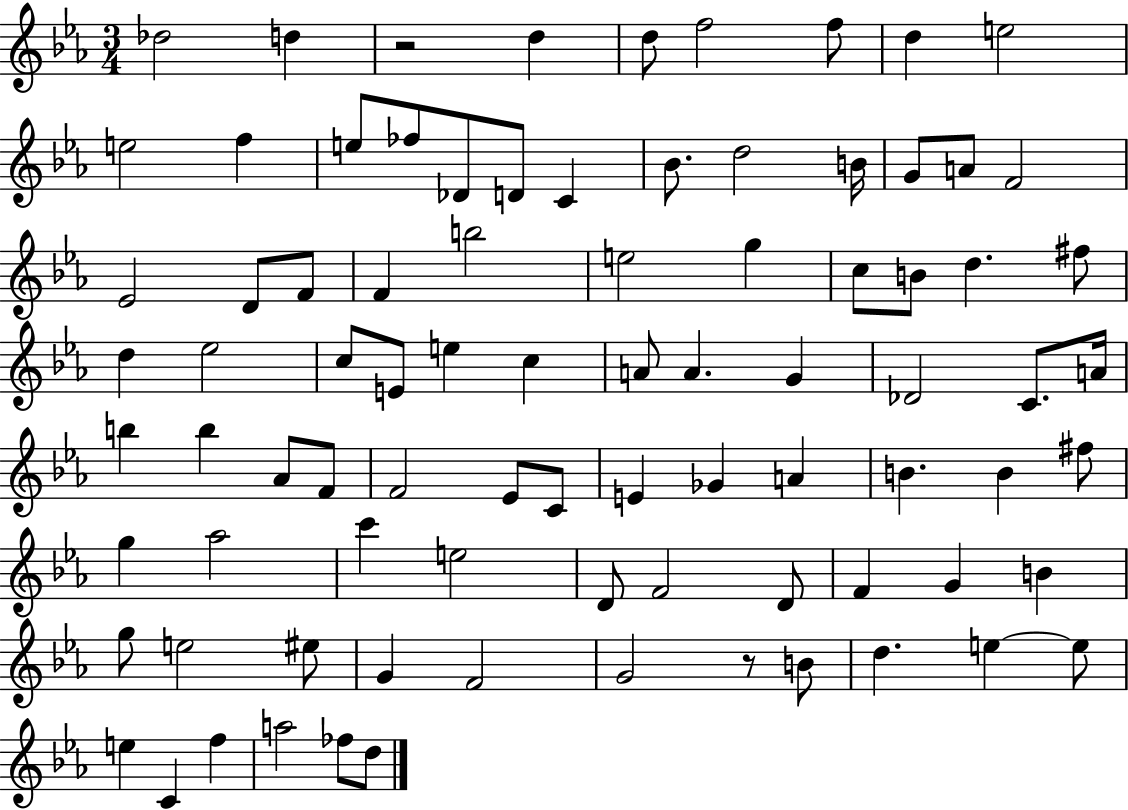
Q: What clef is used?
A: treble